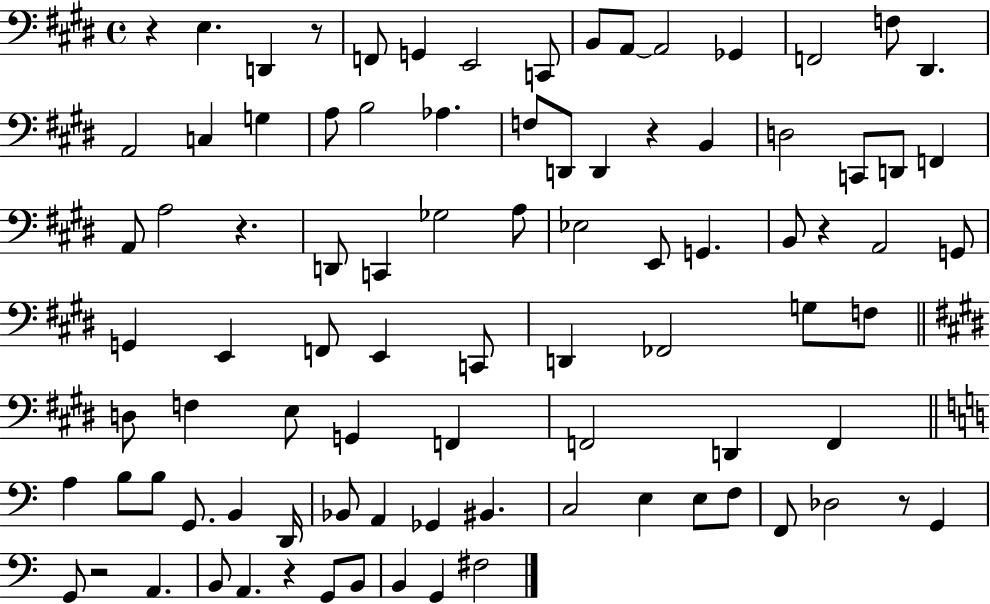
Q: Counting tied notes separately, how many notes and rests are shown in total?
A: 90